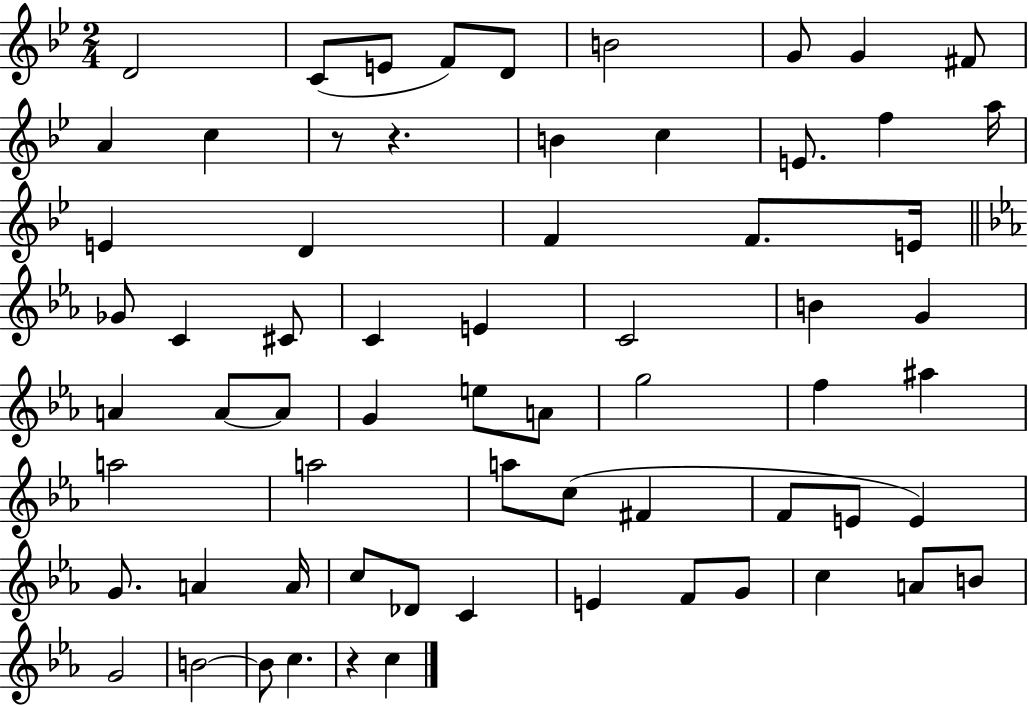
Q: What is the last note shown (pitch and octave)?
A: C5